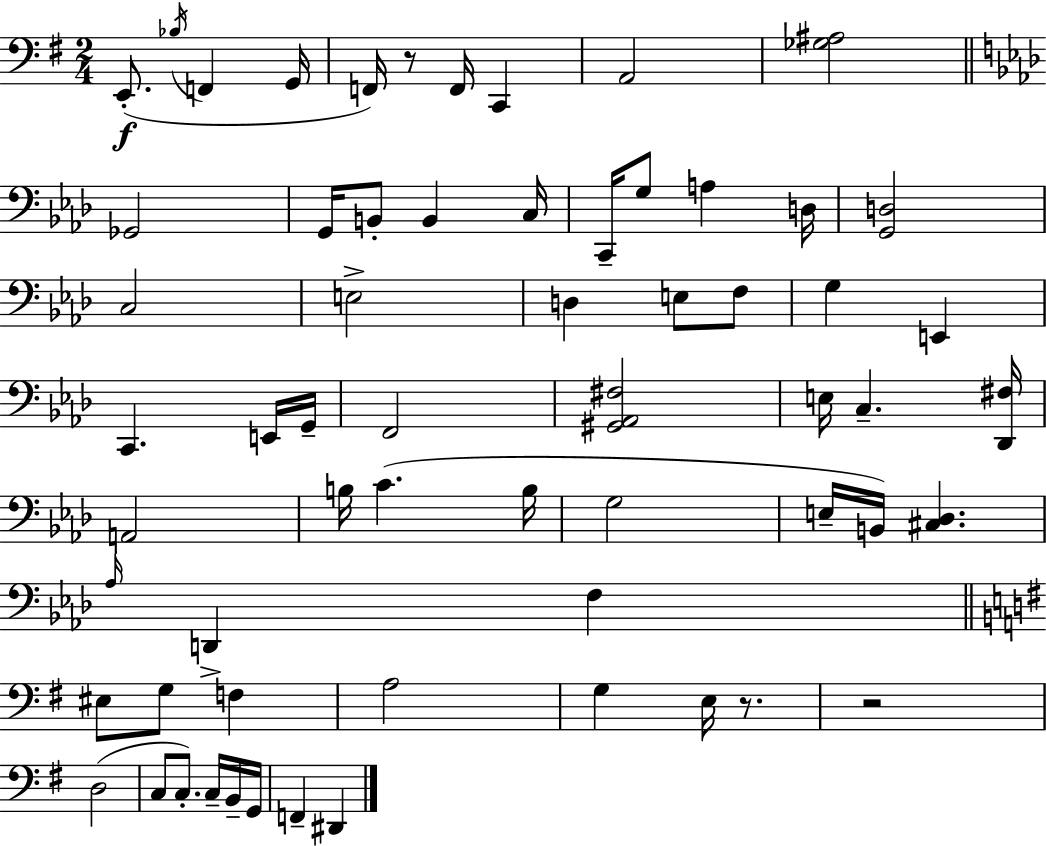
E2/e. {Bb3/s} F2/q G2/s F2/s R/e F2/s C2/q A2/h [Gb3,A#3]/h Gb2/h G2/s B2/e B2/q C3/s C2/s G3/e A3/q D3/s [G2,D3]/h C3/h E3/h D3/q E3/e F3/e G3/q E2/q C2/q. E2/s G2/s F2/h [G#2,Ab2,F#3]/h E3/s C3/q. [Db2,F#3]/s A2/h B3/s C4/q. B3/s G3/h E3/s B2/s [C#3,Db3]/q. {Ab3/s} D2/q F3/q E#3/e G3/e F3/q A3/h G3/q E3/s R/e. R/h D3/h C3/e C3/e. C3/s B2/s G2/s F2/q D#2/q